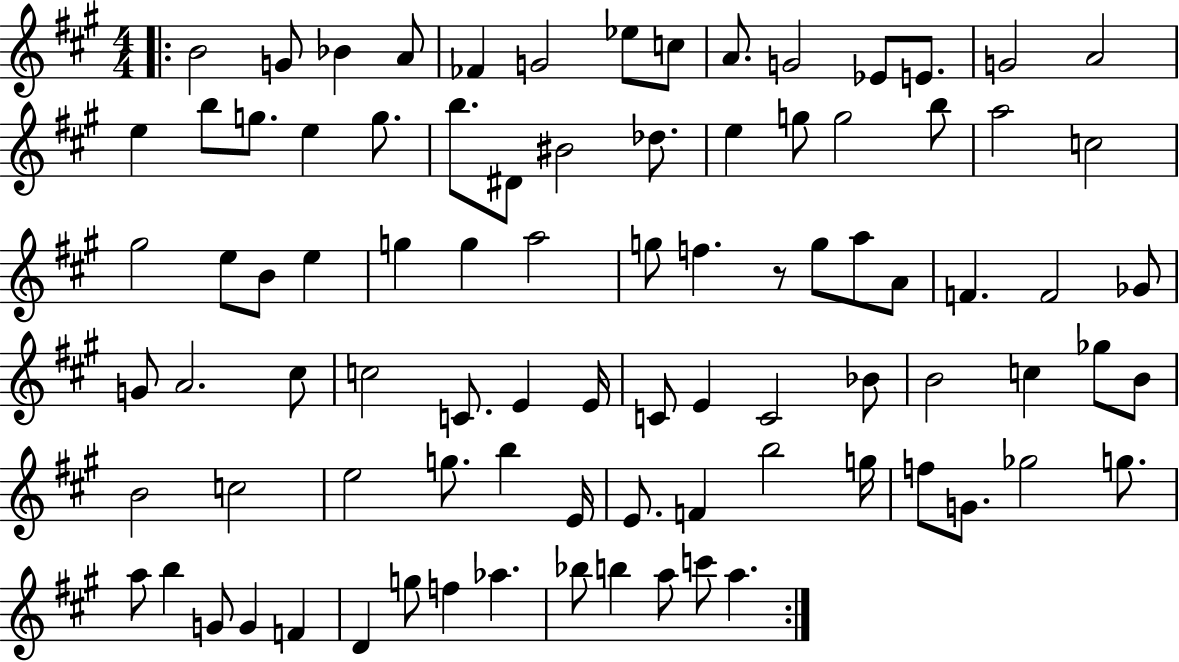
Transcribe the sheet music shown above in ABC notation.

X:1
T:
M:4/4
L:1/8
K:A
|: B4 =G _B2 A | _F2 =G4 _e =c | A3/2 =G4 _E =E3/2 | =G4 A4 |
e2 b =g3/2 e2 =g3/2 | b3/2 ^D ^B4 _d3/2 | e2 =g =g4 b | a4 =c4 |
g4 e B e2 | =g2 =g2 a4 | =g =f3 z =g a A | =F3 =F4 _G |
=G A6 c | =c4 =C3/2 E2 E/2 | =C E2 =C4 _B | B4 =c2 _g B |
B4 =c4 | e4 =g3/2 b2 E/2 | E3/2 =F2 b4 =g/2 | =f =G3/2 _g4 =g3/2 |
a b2 =G =G2 =F2 | D2 =g =f2 _a3 | _b =b2 a =c' a3 :|